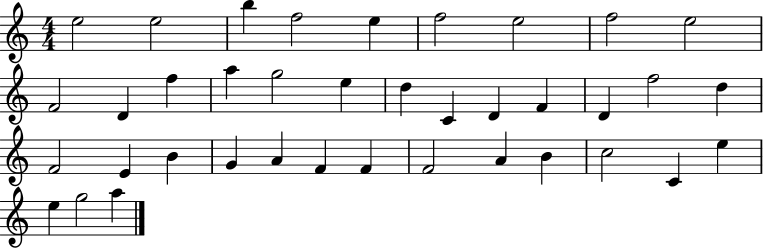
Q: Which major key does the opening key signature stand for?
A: C major